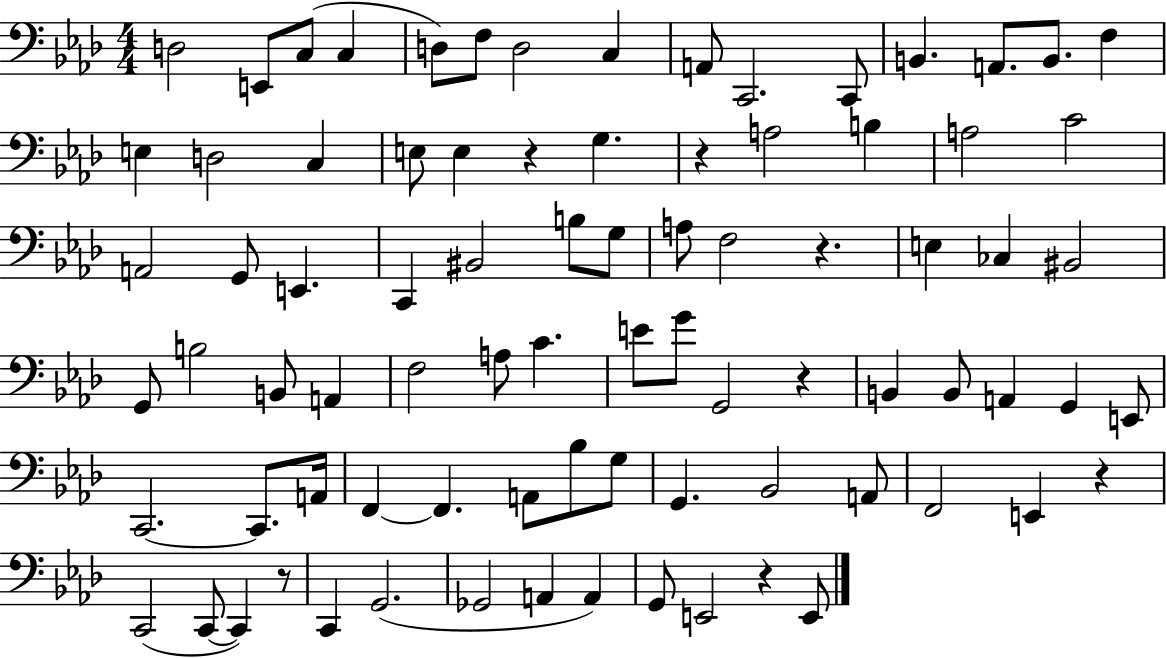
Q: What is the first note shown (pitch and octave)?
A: D3